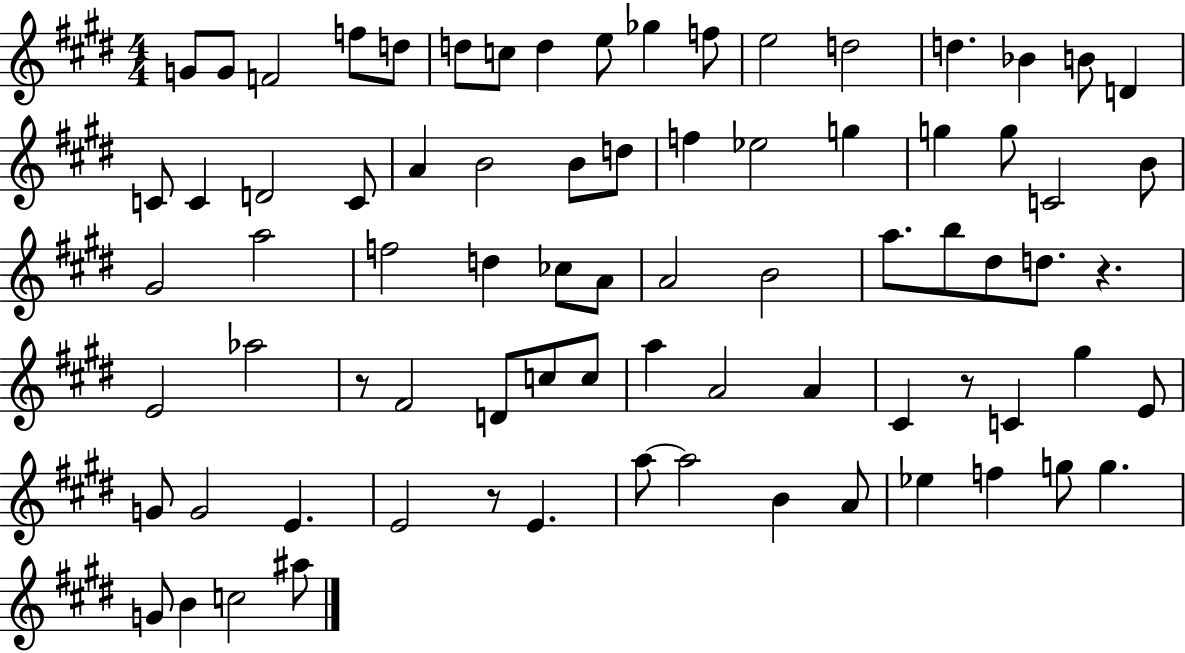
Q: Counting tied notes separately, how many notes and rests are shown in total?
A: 78